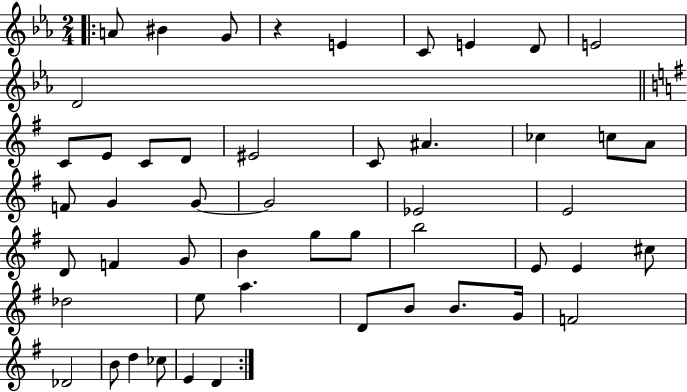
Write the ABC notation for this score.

X:1
T:
M:2/4
L:1/8
K:Eb
|: =A ^B2 G | z2 =E2 | C =E2 D | =E4 |
D4 ||
K:G
C E C D | ^E4 | C ^A3 | _c2 =c A |
=F G2 G- | G4 | _E4 | E4 |
D =F2 G | B2 g g | b4 | E E2 ^c |
_d4 | e a3 | D B B3/2 G/2 | =F4 |
_D4 | B d2 _c | E2 D2 :|